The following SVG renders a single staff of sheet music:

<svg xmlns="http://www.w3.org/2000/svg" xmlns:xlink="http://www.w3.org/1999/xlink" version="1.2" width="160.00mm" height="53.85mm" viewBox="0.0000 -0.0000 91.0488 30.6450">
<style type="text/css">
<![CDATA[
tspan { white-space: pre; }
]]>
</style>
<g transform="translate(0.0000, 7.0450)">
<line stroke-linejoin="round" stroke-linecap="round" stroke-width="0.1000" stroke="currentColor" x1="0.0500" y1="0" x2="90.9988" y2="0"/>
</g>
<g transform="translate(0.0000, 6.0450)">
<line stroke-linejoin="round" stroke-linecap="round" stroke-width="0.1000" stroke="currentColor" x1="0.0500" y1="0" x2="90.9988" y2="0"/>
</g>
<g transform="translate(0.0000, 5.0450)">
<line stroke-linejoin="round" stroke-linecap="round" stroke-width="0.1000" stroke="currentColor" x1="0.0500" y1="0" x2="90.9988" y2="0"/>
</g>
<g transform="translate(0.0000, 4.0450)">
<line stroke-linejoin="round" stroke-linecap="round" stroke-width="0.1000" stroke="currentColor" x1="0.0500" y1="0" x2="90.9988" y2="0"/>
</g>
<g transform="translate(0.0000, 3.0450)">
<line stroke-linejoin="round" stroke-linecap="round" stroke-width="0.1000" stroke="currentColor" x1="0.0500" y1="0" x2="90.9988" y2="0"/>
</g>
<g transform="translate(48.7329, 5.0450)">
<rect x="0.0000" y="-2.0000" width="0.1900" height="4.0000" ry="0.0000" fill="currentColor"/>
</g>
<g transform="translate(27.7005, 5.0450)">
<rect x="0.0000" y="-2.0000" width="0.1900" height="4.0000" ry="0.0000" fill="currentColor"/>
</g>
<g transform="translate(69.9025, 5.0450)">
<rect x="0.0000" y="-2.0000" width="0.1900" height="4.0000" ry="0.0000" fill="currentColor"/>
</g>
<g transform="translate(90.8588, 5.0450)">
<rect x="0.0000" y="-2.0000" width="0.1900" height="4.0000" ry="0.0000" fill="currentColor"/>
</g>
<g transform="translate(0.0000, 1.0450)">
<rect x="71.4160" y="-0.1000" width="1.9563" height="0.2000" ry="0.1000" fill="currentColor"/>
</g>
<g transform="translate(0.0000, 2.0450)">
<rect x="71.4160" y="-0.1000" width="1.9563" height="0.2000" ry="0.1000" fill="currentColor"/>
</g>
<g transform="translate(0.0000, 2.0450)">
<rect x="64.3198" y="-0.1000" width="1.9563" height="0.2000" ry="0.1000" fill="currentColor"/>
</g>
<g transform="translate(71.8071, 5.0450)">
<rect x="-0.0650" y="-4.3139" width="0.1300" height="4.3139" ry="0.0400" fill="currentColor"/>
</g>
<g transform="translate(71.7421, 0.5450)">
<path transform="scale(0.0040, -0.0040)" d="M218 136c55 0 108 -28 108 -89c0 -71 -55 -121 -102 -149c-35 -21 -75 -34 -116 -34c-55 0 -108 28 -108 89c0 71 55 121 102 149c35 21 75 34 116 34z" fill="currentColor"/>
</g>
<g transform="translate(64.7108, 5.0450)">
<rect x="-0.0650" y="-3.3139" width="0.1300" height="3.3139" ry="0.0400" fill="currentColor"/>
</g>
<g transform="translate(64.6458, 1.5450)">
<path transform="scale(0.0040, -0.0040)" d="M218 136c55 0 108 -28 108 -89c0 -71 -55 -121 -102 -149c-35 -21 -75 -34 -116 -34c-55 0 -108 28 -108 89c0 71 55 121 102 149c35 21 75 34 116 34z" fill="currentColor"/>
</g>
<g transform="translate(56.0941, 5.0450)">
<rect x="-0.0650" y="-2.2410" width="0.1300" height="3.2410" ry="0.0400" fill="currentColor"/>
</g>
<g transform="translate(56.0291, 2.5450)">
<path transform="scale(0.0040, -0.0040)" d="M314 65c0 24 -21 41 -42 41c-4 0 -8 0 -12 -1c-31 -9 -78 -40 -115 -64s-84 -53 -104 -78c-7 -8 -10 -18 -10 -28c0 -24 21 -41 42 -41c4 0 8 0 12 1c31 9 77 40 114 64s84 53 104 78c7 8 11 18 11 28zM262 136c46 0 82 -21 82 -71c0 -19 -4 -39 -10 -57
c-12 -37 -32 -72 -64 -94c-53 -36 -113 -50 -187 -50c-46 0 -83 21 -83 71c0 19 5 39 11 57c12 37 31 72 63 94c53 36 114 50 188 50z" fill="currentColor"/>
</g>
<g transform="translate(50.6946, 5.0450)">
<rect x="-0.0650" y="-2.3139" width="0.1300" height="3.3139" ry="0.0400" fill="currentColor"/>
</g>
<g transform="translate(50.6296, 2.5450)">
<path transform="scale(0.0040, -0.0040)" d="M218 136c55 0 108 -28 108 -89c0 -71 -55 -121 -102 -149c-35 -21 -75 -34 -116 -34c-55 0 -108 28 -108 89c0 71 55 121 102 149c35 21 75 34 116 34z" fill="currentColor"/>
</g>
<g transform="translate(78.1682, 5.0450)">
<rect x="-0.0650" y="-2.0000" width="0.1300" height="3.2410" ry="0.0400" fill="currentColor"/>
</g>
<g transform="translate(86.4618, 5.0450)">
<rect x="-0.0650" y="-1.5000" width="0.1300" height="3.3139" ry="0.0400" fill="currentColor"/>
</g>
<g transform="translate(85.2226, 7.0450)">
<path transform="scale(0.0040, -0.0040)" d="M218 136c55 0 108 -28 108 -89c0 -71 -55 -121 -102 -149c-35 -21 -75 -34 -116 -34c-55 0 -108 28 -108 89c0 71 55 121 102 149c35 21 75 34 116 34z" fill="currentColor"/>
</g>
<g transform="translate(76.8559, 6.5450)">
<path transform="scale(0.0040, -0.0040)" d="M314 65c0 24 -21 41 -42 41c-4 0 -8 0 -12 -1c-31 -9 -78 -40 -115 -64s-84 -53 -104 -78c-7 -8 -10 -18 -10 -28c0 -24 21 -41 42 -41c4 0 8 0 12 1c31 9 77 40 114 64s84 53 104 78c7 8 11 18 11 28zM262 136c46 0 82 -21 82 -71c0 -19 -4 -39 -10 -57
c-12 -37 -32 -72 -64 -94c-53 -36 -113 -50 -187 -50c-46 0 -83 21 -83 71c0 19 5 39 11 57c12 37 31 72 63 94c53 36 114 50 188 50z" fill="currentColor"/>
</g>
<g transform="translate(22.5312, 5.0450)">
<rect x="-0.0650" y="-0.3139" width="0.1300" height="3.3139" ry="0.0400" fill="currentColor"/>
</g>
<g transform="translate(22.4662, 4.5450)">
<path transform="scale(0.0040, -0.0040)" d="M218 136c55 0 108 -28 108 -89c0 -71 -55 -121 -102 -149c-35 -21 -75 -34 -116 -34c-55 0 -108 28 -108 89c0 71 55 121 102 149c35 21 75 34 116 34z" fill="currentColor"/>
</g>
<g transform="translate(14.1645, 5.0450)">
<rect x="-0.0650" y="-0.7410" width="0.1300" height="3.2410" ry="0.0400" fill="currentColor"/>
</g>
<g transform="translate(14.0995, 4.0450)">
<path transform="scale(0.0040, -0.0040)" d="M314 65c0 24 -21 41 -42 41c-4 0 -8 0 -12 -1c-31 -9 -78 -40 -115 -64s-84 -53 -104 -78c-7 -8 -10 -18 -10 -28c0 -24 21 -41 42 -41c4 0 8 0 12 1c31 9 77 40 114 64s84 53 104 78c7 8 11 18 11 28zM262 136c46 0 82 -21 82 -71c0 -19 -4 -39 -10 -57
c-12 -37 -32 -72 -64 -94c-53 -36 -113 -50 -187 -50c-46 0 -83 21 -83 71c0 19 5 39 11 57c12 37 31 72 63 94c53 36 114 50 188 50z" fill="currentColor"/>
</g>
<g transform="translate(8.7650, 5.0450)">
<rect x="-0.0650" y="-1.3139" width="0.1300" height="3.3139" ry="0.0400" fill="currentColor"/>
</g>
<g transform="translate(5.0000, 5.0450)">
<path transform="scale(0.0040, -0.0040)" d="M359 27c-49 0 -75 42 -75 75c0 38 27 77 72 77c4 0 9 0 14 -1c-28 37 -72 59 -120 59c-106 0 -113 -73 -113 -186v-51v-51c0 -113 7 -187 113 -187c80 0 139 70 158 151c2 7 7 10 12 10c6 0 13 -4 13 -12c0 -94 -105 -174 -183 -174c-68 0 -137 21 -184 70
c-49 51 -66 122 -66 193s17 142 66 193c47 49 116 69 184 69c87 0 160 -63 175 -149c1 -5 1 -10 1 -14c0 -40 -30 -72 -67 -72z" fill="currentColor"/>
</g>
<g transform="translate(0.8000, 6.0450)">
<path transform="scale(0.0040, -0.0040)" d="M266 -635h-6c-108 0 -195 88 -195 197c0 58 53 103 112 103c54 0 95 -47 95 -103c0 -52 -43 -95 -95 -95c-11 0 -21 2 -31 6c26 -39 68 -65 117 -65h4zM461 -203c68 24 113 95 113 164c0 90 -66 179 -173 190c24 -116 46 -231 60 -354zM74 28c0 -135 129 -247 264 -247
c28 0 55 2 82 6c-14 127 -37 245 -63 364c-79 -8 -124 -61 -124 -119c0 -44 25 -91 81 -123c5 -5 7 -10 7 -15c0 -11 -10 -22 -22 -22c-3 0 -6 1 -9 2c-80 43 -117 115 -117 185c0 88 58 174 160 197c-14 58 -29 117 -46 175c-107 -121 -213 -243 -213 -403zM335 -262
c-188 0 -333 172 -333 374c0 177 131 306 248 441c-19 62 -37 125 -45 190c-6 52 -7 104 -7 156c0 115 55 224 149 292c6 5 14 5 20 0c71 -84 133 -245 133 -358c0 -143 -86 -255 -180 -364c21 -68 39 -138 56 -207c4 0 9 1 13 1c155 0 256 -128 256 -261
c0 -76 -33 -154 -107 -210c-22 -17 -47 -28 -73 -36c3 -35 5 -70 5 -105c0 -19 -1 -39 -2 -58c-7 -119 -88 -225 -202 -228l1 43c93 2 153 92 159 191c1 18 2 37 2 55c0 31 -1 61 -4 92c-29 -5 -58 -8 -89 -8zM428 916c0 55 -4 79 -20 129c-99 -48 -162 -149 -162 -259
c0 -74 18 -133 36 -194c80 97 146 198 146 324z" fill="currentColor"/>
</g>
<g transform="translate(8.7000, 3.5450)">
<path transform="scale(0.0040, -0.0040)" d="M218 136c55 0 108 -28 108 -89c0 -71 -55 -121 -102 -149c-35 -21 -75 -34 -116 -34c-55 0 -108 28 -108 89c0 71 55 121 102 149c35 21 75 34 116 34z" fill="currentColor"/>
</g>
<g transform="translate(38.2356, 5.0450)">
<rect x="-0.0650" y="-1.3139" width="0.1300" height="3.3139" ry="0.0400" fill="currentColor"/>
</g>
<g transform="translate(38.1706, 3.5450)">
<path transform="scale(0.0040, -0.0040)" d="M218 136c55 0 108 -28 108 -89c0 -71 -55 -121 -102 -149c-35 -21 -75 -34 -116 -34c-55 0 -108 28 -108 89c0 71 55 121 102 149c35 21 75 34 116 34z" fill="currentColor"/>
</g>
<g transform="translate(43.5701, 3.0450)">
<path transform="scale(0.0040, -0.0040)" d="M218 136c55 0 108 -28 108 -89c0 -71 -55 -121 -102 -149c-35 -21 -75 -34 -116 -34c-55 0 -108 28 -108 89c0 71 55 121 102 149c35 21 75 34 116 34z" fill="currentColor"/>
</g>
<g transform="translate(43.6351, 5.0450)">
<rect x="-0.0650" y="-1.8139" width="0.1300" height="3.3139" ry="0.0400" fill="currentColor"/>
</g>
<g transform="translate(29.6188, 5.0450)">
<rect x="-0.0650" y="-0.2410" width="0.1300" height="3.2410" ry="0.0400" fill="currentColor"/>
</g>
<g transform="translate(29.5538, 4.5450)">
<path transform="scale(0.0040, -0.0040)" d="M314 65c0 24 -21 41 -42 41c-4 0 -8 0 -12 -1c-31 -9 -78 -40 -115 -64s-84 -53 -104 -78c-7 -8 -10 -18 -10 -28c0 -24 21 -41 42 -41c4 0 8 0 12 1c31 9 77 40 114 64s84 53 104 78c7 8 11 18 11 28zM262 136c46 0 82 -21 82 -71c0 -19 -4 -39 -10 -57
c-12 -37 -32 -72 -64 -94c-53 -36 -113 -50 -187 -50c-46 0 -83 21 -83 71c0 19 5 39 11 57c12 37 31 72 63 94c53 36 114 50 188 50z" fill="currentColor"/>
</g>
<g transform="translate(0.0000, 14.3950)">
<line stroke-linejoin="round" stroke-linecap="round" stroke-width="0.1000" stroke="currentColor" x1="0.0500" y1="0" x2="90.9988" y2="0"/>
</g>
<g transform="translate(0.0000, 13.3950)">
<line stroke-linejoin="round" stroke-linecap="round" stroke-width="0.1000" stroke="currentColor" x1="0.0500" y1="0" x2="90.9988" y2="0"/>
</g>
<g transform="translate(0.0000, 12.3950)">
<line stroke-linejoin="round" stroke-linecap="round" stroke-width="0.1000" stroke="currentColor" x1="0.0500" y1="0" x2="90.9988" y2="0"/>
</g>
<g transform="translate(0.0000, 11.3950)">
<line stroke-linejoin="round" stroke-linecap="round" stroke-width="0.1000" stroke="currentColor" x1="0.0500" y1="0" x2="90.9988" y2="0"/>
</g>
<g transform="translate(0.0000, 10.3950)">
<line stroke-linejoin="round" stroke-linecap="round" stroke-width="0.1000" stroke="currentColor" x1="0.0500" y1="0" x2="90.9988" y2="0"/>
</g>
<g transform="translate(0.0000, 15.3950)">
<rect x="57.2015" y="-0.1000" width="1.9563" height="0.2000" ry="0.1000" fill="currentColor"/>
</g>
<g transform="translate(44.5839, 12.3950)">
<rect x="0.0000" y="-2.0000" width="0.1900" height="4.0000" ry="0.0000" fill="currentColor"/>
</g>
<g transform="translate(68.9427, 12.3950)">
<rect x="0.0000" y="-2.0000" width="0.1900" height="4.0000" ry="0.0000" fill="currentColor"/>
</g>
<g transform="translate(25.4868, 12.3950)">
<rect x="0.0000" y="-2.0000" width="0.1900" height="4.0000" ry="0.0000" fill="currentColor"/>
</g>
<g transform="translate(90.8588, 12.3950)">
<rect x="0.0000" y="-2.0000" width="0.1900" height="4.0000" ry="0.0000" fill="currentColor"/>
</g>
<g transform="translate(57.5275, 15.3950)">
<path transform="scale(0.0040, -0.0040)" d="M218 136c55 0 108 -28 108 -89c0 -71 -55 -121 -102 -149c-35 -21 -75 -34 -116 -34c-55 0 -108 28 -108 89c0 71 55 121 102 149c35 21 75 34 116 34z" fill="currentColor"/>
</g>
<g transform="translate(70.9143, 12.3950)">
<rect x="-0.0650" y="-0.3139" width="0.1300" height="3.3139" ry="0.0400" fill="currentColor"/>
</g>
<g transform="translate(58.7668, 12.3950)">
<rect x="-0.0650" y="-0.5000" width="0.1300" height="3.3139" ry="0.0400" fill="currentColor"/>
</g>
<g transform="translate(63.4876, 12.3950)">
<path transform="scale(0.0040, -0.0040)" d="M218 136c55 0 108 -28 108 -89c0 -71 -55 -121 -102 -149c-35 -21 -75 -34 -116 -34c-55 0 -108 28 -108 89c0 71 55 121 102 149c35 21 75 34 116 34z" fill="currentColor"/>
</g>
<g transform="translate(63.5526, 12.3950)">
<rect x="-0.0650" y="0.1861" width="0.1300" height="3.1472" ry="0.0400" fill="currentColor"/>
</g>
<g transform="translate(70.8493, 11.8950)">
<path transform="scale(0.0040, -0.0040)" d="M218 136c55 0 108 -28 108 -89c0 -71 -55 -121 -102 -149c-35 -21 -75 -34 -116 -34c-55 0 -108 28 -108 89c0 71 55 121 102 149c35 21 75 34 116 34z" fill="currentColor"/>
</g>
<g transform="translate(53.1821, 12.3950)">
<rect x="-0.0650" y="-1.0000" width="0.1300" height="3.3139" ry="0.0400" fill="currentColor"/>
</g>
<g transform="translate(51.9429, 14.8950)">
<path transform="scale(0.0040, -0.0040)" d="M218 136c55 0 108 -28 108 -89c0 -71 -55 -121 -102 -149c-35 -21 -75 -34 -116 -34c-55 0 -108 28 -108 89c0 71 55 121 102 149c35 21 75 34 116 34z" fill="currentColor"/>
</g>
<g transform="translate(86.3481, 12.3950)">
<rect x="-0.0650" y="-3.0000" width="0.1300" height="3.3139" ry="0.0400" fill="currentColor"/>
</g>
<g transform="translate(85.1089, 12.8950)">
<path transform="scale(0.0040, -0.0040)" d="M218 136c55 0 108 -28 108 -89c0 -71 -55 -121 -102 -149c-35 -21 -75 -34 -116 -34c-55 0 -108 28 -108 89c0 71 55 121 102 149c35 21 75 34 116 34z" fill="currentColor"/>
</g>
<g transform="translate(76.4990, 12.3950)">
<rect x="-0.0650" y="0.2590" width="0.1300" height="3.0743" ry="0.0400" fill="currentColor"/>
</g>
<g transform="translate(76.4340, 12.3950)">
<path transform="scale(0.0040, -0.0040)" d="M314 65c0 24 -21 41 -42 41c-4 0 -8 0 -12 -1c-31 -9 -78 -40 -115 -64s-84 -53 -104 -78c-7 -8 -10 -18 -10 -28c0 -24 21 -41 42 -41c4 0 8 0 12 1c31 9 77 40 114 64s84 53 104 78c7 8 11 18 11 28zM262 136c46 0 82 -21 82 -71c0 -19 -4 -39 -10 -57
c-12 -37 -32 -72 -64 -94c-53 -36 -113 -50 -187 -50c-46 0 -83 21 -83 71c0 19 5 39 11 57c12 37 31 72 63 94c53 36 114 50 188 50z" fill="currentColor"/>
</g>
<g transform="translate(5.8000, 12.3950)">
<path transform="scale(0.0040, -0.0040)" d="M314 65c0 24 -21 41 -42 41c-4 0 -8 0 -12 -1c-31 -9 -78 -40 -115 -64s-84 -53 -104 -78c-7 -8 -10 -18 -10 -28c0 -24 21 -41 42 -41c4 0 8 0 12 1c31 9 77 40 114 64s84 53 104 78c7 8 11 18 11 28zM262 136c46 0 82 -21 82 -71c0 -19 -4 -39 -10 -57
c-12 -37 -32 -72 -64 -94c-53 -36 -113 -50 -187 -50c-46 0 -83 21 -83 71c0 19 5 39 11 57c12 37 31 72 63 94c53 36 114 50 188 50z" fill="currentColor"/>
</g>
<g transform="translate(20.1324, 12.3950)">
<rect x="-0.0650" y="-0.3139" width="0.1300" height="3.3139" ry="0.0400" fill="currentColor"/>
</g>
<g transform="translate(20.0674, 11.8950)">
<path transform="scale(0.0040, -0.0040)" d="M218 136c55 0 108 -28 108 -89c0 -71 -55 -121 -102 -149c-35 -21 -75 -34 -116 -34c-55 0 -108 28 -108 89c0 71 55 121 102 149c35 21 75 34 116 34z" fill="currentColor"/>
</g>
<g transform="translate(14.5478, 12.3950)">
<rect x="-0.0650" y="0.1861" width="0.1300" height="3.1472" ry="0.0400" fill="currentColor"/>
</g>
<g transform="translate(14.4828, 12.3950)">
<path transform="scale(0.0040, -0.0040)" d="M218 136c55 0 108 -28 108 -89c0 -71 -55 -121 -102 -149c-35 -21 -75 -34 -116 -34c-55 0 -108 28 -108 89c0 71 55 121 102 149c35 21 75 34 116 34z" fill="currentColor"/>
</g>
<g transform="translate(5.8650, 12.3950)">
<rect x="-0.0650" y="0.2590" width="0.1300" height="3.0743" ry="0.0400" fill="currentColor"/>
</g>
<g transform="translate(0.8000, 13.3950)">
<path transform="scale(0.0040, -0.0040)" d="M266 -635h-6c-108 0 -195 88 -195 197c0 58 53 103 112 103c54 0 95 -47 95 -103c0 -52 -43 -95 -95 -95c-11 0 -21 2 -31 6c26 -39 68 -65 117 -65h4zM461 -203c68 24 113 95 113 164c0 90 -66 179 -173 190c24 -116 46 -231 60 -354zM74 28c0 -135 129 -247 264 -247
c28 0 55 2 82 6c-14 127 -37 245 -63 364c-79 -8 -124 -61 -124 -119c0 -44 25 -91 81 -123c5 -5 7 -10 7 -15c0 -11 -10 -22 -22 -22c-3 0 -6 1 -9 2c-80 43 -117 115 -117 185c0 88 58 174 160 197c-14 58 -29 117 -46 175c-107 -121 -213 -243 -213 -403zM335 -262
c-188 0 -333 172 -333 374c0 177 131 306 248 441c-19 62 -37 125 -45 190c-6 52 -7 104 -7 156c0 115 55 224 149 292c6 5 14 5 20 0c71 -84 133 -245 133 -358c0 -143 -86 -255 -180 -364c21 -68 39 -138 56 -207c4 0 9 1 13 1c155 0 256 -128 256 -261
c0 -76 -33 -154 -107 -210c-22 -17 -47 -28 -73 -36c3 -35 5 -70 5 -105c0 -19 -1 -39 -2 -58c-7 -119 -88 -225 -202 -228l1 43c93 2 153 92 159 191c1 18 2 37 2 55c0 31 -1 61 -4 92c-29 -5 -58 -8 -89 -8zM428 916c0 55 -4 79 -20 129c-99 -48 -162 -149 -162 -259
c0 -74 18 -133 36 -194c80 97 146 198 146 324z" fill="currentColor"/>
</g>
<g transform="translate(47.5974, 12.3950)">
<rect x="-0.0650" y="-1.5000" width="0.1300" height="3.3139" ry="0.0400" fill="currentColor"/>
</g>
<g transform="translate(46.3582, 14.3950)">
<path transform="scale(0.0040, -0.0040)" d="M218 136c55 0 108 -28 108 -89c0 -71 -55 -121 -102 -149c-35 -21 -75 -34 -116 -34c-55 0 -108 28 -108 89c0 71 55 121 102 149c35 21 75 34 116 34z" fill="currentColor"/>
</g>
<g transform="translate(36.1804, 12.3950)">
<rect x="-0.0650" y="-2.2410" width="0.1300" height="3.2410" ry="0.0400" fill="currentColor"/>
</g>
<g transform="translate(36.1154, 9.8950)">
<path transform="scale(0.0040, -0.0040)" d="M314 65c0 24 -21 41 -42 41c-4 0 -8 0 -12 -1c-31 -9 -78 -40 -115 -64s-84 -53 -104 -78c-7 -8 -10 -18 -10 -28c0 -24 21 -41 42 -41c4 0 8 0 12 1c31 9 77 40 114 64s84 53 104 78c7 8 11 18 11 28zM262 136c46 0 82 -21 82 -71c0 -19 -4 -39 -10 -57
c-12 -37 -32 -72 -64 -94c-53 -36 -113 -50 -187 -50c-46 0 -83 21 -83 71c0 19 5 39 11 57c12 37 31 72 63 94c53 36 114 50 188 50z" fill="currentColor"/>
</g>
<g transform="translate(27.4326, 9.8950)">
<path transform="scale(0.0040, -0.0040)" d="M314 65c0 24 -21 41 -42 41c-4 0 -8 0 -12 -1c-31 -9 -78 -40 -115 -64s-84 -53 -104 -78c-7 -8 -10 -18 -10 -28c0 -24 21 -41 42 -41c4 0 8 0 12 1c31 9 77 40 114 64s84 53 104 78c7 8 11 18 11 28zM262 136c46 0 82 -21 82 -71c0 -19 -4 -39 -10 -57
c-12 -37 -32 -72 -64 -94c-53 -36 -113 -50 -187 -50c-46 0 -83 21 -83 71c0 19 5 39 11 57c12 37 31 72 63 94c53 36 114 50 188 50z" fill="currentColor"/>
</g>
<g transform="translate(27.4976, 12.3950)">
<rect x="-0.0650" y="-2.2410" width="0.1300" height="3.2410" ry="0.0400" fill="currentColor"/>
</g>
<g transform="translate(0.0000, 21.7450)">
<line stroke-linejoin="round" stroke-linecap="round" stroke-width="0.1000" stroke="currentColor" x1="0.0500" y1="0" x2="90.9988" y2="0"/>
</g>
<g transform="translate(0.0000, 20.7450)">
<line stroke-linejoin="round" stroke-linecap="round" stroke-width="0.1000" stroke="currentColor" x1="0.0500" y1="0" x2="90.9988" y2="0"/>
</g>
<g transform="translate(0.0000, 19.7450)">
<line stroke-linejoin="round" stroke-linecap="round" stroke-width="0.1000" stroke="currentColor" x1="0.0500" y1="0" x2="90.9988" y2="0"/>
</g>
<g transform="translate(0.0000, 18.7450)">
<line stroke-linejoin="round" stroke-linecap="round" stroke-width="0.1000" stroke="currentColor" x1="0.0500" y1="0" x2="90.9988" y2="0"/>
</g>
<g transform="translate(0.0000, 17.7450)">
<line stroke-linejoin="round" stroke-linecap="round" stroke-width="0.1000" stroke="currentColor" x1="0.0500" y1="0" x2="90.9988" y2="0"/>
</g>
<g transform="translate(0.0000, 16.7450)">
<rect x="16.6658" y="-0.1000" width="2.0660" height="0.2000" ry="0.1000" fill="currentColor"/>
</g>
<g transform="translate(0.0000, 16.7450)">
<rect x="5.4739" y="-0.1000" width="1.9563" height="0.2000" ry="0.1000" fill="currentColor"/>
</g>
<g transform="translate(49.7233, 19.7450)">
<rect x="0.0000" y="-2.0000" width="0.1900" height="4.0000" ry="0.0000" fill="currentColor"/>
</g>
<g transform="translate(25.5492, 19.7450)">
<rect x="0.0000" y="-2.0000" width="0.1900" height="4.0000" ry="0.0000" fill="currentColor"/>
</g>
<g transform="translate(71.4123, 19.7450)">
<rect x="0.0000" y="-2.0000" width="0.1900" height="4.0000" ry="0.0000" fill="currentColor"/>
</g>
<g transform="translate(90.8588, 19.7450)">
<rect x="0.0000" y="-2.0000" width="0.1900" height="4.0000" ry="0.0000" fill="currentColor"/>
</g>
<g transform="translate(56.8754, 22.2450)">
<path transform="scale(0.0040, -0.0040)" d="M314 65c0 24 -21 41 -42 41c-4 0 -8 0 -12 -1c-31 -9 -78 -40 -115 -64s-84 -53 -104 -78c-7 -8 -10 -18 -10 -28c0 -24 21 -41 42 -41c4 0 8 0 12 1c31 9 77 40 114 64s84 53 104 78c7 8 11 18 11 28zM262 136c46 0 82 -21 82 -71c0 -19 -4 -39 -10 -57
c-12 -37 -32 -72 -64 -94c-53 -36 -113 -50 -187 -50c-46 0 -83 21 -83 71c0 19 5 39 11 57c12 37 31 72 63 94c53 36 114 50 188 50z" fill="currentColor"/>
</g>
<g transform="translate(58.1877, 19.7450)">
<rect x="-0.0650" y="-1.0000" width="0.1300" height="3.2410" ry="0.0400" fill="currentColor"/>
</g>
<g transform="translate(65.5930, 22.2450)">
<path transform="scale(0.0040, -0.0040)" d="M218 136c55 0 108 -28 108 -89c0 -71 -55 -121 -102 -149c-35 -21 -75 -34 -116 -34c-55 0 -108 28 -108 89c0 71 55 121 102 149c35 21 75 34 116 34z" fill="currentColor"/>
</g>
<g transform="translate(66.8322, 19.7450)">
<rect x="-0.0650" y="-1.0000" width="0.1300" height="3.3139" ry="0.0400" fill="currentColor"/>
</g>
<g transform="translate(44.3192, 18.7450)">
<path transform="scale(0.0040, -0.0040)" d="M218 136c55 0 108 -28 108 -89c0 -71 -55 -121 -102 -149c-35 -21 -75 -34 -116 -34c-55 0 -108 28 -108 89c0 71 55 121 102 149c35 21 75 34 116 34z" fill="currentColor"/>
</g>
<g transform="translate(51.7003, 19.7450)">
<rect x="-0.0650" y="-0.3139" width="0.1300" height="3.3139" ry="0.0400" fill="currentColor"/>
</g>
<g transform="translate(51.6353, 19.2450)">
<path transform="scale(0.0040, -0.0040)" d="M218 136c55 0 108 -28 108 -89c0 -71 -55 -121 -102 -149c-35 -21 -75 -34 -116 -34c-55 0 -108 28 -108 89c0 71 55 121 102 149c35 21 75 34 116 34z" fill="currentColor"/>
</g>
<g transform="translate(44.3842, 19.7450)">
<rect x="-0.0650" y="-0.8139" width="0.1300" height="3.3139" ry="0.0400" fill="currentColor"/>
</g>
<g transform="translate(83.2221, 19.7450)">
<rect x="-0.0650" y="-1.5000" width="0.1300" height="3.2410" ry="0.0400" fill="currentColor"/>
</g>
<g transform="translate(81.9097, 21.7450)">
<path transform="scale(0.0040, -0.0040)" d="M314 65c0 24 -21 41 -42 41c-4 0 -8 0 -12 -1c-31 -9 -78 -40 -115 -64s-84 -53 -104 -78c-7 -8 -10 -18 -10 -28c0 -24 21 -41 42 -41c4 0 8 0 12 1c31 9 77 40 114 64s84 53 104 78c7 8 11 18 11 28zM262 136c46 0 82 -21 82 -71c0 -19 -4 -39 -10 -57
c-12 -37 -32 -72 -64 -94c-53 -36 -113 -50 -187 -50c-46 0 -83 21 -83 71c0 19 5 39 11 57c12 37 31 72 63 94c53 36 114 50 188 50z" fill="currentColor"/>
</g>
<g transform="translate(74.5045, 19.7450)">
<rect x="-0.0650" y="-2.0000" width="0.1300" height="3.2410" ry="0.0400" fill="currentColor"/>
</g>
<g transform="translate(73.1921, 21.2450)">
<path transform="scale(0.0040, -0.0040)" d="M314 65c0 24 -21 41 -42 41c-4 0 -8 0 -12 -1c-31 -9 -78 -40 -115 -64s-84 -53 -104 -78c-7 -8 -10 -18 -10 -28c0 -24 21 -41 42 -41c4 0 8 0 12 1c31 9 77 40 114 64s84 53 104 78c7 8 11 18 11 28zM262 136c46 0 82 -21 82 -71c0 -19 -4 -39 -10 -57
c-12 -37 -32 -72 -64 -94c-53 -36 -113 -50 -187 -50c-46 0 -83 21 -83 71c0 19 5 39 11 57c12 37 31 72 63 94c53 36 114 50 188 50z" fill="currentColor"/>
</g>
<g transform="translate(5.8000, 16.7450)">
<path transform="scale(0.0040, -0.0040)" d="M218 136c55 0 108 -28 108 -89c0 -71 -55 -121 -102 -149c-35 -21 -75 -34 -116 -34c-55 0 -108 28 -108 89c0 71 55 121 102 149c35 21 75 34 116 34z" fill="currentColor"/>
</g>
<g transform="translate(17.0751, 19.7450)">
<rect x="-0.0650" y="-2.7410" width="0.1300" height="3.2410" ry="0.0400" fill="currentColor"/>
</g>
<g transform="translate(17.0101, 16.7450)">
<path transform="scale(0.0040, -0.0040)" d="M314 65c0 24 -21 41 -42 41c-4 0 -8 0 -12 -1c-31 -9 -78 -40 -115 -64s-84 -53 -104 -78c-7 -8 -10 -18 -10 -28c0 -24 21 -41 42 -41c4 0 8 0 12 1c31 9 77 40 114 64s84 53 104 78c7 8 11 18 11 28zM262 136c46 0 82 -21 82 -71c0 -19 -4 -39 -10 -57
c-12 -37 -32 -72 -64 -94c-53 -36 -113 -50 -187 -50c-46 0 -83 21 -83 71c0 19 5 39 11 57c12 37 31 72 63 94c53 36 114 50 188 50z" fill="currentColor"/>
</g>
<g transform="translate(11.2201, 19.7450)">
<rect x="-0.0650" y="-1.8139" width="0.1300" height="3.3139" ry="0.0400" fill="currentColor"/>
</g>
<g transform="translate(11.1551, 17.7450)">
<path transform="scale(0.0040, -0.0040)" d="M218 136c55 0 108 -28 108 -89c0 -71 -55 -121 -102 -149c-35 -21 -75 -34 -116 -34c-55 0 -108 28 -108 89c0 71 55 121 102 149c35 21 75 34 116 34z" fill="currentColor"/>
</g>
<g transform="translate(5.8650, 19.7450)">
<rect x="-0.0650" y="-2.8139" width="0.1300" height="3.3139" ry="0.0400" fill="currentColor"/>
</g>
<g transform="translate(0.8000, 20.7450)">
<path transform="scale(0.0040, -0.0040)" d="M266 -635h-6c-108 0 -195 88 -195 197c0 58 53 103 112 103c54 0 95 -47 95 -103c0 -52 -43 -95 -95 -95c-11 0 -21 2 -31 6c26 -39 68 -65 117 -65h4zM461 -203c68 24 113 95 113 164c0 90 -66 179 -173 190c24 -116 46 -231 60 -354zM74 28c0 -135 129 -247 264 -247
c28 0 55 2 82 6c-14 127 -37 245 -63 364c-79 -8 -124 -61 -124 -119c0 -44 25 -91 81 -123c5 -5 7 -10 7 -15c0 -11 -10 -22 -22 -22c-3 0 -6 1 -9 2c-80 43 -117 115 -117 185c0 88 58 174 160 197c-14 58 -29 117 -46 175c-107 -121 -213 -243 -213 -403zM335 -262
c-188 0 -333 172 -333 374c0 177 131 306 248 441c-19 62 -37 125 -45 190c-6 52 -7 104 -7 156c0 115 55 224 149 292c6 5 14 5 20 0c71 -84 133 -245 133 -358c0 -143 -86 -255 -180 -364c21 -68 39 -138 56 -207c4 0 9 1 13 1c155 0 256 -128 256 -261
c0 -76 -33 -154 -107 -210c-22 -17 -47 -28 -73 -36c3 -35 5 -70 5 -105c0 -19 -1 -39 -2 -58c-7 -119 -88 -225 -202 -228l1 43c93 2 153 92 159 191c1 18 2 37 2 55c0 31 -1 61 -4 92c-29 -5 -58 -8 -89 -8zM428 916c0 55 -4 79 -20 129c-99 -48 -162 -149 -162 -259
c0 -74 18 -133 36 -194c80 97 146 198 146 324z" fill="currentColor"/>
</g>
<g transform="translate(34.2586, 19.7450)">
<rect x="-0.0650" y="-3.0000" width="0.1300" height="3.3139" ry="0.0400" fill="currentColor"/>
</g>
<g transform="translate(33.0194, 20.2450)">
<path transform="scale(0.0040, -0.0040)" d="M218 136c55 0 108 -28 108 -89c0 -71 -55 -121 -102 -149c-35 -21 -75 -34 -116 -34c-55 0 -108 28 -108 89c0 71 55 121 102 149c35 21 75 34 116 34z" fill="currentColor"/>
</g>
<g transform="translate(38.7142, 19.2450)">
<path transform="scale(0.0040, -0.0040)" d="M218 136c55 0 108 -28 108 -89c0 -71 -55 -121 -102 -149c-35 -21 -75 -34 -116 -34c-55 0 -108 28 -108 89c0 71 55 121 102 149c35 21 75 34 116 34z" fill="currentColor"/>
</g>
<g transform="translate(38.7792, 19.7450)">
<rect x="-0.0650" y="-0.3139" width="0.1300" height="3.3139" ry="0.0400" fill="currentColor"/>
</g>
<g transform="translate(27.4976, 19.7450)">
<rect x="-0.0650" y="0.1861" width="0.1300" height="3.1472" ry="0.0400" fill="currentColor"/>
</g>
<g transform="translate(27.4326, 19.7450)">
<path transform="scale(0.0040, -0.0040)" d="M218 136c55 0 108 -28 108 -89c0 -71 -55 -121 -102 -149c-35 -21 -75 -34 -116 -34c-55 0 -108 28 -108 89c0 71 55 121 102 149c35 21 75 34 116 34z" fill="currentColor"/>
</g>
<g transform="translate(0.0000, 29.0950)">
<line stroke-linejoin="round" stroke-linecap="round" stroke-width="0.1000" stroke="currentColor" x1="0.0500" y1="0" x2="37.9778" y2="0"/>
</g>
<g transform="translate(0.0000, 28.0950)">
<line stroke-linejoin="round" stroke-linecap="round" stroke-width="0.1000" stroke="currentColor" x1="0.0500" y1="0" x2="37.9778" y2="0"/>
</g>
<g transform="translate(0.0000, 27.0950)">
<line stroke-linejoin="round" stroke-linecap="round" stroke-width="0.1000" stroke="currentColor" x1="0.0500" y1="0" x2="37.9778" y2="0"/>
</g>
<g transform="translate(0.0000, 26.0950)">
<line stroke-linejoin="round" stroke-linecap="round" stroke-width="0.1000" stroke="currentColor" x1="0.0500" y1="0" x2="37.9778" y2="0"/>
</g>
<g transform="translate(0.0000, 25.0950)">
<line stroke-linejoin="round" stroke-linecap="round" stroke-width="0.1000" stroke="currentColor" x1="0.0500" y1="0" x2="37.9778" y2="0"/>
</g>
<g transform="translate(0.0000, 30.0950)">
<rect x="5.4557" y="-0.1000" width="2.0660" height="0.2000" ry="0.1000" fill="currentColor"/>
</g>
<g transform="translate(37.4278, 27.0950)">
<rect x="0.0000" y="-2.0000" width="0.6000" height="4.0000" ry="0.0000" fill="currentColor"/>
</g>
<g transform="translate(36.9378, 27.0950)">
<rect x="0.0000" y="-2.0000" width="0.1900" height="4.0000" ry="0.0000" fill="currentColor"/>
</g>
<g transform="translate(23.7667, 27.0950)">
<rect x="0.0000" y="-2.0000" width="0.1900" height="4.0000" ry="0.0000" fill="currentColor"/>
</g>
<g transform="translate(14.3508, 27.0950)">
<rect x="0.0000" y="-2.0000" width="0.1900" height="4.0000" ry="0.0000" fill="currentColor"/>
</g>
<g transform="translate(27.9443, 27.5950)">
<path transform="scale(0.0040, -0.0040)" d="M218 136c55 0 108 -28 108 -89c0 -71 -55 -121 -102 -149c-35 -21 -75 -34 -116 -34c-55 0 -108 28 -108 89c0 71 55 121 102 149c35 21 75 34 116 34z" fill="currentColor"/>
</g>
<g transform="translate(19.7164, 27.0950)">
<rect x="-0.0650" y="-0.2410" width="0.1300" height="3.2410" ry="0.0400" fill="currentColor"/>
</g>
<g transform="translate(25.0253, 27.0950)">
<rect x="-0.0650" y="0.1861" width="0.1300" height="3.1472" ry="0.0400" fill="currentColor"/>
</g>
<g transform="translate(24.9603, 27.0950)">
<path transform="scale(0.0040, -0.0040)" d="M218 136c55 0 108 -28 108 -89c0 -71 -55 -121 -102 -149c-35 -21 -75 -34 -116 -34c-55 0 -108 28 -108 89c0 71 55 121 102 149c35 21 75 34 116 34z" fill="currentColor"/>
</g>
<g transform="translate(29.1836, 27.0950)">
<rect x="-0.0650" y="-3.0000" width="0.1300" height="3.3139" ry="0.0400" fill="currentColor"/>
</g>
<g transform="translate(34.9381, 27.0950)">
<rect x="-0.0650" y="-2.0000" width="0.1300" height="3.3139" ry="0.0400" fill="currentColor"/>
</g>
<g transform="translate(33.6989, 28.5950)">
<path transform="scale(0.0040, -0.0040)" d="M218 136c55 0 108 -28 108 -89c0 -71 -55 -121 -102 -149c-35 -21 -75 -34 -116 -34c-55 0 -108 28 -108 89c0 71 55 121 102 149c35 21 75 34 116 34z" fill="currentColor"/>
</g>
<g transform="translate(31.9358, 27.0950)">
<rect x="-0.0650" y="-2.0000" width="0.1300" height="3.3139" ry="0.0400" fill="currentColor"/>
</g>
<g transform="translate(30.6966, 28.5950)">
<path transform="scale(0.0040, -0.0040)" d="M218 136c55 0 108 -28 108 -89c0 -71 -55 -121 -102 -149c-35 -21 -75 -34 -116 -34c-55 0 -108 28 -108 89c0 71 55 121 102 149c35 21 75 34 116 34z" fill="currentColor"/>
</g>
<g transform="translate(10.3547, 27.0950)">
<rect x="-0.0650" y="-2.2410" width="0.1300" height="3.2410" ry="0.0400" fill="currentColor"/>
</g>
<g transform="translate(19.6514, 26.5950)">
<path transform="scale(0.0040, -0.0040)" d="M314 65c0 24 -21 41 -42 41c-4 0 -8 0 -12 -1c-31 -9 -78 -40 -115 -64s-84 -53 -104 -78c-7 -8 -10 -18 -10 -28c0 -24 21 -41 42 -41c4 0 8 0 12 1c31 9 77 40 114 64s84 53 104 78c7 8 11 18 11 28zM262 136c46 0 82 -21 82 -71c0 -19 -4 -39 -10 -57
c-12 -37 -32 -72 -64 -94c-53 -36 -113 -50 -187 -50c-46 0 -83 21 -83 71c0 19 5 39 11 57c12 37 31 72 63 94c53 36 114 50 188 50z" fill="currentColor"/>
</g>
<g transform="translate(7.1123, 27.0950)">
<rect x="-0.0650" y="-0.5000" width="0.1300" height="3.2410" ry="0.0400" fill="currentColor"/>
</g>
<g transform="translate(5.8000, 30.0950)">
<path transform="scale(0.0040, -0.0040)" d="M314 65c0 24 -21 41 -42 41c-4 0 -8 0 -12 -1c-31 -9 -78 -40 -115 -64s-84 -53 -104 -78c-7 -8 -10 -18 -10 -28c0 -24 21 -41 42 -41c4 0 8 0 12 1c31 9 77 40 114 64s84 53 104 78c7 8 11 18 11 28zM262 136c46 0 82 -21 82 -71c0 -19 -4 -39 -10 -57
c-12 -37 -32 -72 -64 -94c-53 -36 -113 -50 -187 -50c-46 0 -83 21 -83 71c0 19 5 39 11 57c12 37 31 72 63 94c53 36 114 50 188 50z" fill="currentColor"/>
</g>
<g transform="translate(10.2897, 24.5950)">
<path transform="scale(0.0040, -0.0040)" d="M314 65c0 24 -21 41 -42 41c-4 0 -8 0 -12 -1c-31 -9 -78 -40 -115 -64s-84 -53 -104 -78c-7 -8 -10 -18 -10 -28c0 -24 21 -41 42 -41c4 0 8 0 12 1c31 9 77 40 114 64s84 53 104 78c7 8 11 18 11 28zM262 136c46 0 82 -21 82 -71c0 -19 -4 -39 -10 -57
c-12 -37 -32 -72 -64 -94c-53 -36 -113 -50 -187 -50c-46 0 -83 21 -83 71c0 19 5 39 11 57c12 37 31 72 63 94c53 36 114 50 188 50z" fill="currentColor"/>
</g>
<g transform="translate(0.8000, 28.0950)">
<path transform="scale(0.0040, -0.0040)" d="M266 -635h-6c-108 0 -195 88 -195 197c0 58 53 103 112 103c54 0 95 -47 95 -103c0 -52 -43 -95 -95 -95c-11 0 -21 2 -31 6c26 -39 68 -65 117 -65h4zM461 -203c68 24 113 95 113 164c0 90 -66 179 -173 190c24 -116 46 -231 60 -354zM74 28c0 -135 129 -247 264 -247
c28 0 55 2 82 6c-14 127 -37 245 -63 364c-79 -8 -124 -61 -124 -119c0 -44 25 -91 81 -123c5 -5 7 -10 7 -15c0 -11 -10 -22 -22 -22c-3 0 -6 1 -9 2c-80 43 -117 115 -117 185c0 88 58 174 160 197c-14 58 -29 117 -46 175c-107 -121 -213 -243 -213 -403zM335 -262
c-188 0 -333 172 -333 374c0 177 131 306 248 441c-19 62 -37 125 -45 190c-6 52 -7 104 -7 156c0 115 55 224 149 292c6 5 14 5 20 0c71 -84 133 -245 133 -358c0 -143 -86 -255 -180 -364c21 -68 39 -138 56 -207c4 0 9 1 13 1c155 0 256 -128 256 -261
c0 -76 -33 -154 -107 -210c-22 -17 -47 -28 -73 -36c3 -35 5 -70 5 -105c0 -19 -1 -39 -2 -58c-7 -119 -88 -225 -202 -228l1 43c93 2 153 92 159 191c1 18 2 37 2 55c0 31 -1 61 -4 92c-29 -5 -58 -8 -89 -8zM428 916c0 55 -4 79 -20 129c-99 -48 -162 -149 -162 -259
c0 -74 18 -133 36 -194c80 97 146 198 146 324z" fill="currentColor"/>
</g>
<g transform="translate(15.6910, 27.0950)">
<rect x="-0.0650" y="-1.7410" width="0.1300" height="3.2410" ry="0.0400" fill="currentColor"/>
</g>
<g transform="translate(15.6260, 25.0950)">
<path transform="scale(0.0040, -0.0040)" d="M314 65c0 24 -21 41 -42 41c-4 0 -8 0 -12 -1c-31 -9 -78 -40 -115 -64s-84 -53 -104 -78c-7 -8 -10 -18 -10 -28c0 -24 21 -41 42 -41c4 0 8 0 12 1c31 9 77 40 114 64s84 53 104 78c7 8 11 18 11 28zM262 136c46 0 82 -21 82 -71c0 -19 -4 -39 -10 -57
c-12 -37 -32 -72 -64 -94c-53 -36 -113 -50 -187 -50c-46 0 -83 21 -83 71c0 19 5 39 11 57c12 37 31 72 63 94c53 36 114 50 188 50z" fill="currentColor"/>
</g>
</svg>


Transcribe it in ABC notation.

X:1
T:
M:C
L:1/8
K:C
e2 d4 c2 | c4 e2 f2 | g2 g4 b2 | d'2 F4 E2 |
B4 B2 c2 | g4 g4 | E2 D2 C2 B2 | c2 B4 A2 |
a2 f2 a4 | B2 A2 c2 d2 | c2 D4 D2 | F4 E4 |
C4 g4 | f4 c4 | B2 A2 F2 F2 |]